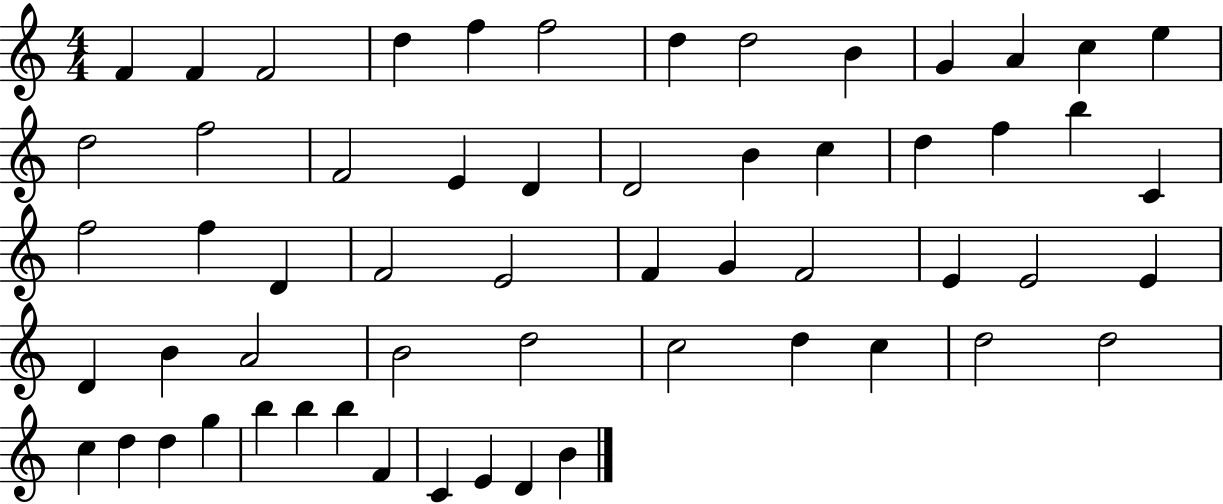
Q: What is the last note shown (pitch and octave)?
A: B4